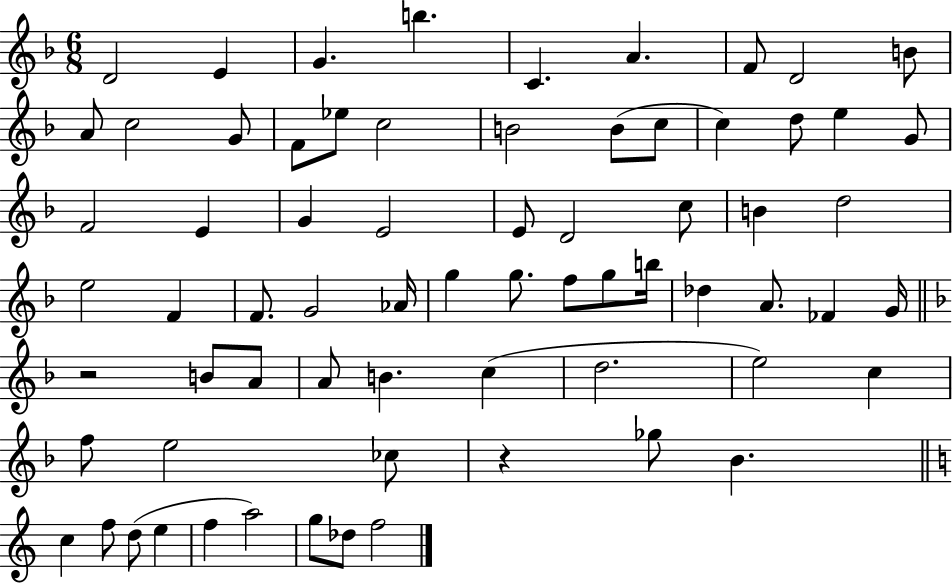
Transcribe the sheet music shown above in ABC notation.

X:1
T:
M:6/8
L:1/8
K:F
D4 E2 | G3 =b3 | C3 A3 | F D4 =B |
A c4 G | F _e c4 | =B4 (=B c | c2) d e2 G |
F4 E2 | G2 E4 | E D4 c | =B2 d4 |
e4 F2 | F3/2 G4 _A/2 | g2 g3/2 f g =b/2 | _d2 A3/2 _F2 G/2 ||
K:F
z4 =B A | A =B3 (c2 | d6 | e4) c2 |
f e4 _c | z2 _g B3 ||
K:Am
c2 f (d e2 | f2 a4) | g _d f4 |]